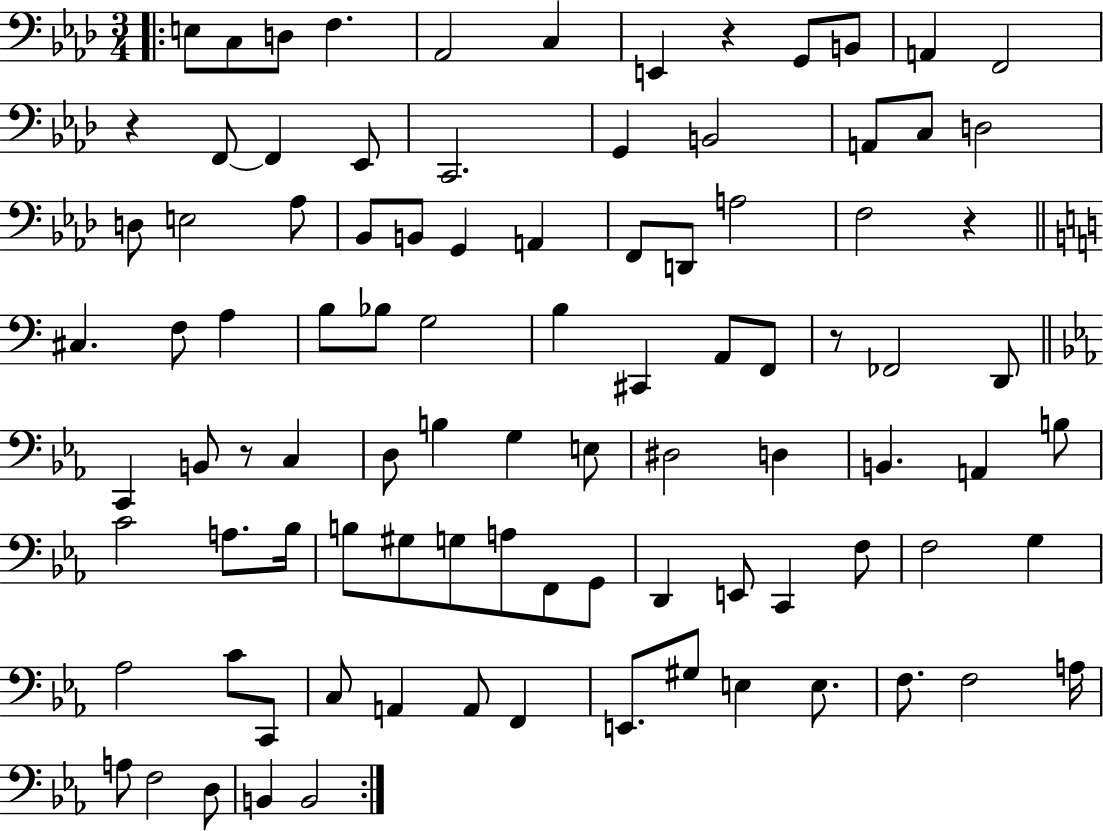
{
  \clef bass
  \numericTimeSignature
  \time 3/4
  \key aes \major
  \repeat volta 2 { \bar ".|:" e8 c8 d8 f4. | aes,2 c4 | e,4 r4 g,8 b,8 | a,4 f,2 | \break r4 f,8~ f,4 ees,8 | c,2. | g,4 b,2 | a,8 c8 d2 | \break d8 e2 aes8 | bes,8 b,8 g,4 a,4 | f,8 d,8 a2 | f2 r4 | \break \bar "||" \break \key c \major cis4. f8 a4 | b8 bes8 g2 | b4 cis,4 a,8 f,8 | r8 fes,2 d,8 | \break \bar "||" \break \key ees \major c,4 b,8 r8 c4 | d8 b4 g4 e8 | dis2 d4 | b,4. a,4 b8 | \break c'2 a8. bes16 | b8 gis8 g8 a8 f,8 g,8 | d,4 e,8 c,4 f8 | f2 g4 | \break aes2 c'8 c,8 | c8 a,4 a,8 f,4 | e,8. gis8 e4 e8. | f8. f2 a16 | \break a8 f2 d8 | b,4 b,2 | }
}